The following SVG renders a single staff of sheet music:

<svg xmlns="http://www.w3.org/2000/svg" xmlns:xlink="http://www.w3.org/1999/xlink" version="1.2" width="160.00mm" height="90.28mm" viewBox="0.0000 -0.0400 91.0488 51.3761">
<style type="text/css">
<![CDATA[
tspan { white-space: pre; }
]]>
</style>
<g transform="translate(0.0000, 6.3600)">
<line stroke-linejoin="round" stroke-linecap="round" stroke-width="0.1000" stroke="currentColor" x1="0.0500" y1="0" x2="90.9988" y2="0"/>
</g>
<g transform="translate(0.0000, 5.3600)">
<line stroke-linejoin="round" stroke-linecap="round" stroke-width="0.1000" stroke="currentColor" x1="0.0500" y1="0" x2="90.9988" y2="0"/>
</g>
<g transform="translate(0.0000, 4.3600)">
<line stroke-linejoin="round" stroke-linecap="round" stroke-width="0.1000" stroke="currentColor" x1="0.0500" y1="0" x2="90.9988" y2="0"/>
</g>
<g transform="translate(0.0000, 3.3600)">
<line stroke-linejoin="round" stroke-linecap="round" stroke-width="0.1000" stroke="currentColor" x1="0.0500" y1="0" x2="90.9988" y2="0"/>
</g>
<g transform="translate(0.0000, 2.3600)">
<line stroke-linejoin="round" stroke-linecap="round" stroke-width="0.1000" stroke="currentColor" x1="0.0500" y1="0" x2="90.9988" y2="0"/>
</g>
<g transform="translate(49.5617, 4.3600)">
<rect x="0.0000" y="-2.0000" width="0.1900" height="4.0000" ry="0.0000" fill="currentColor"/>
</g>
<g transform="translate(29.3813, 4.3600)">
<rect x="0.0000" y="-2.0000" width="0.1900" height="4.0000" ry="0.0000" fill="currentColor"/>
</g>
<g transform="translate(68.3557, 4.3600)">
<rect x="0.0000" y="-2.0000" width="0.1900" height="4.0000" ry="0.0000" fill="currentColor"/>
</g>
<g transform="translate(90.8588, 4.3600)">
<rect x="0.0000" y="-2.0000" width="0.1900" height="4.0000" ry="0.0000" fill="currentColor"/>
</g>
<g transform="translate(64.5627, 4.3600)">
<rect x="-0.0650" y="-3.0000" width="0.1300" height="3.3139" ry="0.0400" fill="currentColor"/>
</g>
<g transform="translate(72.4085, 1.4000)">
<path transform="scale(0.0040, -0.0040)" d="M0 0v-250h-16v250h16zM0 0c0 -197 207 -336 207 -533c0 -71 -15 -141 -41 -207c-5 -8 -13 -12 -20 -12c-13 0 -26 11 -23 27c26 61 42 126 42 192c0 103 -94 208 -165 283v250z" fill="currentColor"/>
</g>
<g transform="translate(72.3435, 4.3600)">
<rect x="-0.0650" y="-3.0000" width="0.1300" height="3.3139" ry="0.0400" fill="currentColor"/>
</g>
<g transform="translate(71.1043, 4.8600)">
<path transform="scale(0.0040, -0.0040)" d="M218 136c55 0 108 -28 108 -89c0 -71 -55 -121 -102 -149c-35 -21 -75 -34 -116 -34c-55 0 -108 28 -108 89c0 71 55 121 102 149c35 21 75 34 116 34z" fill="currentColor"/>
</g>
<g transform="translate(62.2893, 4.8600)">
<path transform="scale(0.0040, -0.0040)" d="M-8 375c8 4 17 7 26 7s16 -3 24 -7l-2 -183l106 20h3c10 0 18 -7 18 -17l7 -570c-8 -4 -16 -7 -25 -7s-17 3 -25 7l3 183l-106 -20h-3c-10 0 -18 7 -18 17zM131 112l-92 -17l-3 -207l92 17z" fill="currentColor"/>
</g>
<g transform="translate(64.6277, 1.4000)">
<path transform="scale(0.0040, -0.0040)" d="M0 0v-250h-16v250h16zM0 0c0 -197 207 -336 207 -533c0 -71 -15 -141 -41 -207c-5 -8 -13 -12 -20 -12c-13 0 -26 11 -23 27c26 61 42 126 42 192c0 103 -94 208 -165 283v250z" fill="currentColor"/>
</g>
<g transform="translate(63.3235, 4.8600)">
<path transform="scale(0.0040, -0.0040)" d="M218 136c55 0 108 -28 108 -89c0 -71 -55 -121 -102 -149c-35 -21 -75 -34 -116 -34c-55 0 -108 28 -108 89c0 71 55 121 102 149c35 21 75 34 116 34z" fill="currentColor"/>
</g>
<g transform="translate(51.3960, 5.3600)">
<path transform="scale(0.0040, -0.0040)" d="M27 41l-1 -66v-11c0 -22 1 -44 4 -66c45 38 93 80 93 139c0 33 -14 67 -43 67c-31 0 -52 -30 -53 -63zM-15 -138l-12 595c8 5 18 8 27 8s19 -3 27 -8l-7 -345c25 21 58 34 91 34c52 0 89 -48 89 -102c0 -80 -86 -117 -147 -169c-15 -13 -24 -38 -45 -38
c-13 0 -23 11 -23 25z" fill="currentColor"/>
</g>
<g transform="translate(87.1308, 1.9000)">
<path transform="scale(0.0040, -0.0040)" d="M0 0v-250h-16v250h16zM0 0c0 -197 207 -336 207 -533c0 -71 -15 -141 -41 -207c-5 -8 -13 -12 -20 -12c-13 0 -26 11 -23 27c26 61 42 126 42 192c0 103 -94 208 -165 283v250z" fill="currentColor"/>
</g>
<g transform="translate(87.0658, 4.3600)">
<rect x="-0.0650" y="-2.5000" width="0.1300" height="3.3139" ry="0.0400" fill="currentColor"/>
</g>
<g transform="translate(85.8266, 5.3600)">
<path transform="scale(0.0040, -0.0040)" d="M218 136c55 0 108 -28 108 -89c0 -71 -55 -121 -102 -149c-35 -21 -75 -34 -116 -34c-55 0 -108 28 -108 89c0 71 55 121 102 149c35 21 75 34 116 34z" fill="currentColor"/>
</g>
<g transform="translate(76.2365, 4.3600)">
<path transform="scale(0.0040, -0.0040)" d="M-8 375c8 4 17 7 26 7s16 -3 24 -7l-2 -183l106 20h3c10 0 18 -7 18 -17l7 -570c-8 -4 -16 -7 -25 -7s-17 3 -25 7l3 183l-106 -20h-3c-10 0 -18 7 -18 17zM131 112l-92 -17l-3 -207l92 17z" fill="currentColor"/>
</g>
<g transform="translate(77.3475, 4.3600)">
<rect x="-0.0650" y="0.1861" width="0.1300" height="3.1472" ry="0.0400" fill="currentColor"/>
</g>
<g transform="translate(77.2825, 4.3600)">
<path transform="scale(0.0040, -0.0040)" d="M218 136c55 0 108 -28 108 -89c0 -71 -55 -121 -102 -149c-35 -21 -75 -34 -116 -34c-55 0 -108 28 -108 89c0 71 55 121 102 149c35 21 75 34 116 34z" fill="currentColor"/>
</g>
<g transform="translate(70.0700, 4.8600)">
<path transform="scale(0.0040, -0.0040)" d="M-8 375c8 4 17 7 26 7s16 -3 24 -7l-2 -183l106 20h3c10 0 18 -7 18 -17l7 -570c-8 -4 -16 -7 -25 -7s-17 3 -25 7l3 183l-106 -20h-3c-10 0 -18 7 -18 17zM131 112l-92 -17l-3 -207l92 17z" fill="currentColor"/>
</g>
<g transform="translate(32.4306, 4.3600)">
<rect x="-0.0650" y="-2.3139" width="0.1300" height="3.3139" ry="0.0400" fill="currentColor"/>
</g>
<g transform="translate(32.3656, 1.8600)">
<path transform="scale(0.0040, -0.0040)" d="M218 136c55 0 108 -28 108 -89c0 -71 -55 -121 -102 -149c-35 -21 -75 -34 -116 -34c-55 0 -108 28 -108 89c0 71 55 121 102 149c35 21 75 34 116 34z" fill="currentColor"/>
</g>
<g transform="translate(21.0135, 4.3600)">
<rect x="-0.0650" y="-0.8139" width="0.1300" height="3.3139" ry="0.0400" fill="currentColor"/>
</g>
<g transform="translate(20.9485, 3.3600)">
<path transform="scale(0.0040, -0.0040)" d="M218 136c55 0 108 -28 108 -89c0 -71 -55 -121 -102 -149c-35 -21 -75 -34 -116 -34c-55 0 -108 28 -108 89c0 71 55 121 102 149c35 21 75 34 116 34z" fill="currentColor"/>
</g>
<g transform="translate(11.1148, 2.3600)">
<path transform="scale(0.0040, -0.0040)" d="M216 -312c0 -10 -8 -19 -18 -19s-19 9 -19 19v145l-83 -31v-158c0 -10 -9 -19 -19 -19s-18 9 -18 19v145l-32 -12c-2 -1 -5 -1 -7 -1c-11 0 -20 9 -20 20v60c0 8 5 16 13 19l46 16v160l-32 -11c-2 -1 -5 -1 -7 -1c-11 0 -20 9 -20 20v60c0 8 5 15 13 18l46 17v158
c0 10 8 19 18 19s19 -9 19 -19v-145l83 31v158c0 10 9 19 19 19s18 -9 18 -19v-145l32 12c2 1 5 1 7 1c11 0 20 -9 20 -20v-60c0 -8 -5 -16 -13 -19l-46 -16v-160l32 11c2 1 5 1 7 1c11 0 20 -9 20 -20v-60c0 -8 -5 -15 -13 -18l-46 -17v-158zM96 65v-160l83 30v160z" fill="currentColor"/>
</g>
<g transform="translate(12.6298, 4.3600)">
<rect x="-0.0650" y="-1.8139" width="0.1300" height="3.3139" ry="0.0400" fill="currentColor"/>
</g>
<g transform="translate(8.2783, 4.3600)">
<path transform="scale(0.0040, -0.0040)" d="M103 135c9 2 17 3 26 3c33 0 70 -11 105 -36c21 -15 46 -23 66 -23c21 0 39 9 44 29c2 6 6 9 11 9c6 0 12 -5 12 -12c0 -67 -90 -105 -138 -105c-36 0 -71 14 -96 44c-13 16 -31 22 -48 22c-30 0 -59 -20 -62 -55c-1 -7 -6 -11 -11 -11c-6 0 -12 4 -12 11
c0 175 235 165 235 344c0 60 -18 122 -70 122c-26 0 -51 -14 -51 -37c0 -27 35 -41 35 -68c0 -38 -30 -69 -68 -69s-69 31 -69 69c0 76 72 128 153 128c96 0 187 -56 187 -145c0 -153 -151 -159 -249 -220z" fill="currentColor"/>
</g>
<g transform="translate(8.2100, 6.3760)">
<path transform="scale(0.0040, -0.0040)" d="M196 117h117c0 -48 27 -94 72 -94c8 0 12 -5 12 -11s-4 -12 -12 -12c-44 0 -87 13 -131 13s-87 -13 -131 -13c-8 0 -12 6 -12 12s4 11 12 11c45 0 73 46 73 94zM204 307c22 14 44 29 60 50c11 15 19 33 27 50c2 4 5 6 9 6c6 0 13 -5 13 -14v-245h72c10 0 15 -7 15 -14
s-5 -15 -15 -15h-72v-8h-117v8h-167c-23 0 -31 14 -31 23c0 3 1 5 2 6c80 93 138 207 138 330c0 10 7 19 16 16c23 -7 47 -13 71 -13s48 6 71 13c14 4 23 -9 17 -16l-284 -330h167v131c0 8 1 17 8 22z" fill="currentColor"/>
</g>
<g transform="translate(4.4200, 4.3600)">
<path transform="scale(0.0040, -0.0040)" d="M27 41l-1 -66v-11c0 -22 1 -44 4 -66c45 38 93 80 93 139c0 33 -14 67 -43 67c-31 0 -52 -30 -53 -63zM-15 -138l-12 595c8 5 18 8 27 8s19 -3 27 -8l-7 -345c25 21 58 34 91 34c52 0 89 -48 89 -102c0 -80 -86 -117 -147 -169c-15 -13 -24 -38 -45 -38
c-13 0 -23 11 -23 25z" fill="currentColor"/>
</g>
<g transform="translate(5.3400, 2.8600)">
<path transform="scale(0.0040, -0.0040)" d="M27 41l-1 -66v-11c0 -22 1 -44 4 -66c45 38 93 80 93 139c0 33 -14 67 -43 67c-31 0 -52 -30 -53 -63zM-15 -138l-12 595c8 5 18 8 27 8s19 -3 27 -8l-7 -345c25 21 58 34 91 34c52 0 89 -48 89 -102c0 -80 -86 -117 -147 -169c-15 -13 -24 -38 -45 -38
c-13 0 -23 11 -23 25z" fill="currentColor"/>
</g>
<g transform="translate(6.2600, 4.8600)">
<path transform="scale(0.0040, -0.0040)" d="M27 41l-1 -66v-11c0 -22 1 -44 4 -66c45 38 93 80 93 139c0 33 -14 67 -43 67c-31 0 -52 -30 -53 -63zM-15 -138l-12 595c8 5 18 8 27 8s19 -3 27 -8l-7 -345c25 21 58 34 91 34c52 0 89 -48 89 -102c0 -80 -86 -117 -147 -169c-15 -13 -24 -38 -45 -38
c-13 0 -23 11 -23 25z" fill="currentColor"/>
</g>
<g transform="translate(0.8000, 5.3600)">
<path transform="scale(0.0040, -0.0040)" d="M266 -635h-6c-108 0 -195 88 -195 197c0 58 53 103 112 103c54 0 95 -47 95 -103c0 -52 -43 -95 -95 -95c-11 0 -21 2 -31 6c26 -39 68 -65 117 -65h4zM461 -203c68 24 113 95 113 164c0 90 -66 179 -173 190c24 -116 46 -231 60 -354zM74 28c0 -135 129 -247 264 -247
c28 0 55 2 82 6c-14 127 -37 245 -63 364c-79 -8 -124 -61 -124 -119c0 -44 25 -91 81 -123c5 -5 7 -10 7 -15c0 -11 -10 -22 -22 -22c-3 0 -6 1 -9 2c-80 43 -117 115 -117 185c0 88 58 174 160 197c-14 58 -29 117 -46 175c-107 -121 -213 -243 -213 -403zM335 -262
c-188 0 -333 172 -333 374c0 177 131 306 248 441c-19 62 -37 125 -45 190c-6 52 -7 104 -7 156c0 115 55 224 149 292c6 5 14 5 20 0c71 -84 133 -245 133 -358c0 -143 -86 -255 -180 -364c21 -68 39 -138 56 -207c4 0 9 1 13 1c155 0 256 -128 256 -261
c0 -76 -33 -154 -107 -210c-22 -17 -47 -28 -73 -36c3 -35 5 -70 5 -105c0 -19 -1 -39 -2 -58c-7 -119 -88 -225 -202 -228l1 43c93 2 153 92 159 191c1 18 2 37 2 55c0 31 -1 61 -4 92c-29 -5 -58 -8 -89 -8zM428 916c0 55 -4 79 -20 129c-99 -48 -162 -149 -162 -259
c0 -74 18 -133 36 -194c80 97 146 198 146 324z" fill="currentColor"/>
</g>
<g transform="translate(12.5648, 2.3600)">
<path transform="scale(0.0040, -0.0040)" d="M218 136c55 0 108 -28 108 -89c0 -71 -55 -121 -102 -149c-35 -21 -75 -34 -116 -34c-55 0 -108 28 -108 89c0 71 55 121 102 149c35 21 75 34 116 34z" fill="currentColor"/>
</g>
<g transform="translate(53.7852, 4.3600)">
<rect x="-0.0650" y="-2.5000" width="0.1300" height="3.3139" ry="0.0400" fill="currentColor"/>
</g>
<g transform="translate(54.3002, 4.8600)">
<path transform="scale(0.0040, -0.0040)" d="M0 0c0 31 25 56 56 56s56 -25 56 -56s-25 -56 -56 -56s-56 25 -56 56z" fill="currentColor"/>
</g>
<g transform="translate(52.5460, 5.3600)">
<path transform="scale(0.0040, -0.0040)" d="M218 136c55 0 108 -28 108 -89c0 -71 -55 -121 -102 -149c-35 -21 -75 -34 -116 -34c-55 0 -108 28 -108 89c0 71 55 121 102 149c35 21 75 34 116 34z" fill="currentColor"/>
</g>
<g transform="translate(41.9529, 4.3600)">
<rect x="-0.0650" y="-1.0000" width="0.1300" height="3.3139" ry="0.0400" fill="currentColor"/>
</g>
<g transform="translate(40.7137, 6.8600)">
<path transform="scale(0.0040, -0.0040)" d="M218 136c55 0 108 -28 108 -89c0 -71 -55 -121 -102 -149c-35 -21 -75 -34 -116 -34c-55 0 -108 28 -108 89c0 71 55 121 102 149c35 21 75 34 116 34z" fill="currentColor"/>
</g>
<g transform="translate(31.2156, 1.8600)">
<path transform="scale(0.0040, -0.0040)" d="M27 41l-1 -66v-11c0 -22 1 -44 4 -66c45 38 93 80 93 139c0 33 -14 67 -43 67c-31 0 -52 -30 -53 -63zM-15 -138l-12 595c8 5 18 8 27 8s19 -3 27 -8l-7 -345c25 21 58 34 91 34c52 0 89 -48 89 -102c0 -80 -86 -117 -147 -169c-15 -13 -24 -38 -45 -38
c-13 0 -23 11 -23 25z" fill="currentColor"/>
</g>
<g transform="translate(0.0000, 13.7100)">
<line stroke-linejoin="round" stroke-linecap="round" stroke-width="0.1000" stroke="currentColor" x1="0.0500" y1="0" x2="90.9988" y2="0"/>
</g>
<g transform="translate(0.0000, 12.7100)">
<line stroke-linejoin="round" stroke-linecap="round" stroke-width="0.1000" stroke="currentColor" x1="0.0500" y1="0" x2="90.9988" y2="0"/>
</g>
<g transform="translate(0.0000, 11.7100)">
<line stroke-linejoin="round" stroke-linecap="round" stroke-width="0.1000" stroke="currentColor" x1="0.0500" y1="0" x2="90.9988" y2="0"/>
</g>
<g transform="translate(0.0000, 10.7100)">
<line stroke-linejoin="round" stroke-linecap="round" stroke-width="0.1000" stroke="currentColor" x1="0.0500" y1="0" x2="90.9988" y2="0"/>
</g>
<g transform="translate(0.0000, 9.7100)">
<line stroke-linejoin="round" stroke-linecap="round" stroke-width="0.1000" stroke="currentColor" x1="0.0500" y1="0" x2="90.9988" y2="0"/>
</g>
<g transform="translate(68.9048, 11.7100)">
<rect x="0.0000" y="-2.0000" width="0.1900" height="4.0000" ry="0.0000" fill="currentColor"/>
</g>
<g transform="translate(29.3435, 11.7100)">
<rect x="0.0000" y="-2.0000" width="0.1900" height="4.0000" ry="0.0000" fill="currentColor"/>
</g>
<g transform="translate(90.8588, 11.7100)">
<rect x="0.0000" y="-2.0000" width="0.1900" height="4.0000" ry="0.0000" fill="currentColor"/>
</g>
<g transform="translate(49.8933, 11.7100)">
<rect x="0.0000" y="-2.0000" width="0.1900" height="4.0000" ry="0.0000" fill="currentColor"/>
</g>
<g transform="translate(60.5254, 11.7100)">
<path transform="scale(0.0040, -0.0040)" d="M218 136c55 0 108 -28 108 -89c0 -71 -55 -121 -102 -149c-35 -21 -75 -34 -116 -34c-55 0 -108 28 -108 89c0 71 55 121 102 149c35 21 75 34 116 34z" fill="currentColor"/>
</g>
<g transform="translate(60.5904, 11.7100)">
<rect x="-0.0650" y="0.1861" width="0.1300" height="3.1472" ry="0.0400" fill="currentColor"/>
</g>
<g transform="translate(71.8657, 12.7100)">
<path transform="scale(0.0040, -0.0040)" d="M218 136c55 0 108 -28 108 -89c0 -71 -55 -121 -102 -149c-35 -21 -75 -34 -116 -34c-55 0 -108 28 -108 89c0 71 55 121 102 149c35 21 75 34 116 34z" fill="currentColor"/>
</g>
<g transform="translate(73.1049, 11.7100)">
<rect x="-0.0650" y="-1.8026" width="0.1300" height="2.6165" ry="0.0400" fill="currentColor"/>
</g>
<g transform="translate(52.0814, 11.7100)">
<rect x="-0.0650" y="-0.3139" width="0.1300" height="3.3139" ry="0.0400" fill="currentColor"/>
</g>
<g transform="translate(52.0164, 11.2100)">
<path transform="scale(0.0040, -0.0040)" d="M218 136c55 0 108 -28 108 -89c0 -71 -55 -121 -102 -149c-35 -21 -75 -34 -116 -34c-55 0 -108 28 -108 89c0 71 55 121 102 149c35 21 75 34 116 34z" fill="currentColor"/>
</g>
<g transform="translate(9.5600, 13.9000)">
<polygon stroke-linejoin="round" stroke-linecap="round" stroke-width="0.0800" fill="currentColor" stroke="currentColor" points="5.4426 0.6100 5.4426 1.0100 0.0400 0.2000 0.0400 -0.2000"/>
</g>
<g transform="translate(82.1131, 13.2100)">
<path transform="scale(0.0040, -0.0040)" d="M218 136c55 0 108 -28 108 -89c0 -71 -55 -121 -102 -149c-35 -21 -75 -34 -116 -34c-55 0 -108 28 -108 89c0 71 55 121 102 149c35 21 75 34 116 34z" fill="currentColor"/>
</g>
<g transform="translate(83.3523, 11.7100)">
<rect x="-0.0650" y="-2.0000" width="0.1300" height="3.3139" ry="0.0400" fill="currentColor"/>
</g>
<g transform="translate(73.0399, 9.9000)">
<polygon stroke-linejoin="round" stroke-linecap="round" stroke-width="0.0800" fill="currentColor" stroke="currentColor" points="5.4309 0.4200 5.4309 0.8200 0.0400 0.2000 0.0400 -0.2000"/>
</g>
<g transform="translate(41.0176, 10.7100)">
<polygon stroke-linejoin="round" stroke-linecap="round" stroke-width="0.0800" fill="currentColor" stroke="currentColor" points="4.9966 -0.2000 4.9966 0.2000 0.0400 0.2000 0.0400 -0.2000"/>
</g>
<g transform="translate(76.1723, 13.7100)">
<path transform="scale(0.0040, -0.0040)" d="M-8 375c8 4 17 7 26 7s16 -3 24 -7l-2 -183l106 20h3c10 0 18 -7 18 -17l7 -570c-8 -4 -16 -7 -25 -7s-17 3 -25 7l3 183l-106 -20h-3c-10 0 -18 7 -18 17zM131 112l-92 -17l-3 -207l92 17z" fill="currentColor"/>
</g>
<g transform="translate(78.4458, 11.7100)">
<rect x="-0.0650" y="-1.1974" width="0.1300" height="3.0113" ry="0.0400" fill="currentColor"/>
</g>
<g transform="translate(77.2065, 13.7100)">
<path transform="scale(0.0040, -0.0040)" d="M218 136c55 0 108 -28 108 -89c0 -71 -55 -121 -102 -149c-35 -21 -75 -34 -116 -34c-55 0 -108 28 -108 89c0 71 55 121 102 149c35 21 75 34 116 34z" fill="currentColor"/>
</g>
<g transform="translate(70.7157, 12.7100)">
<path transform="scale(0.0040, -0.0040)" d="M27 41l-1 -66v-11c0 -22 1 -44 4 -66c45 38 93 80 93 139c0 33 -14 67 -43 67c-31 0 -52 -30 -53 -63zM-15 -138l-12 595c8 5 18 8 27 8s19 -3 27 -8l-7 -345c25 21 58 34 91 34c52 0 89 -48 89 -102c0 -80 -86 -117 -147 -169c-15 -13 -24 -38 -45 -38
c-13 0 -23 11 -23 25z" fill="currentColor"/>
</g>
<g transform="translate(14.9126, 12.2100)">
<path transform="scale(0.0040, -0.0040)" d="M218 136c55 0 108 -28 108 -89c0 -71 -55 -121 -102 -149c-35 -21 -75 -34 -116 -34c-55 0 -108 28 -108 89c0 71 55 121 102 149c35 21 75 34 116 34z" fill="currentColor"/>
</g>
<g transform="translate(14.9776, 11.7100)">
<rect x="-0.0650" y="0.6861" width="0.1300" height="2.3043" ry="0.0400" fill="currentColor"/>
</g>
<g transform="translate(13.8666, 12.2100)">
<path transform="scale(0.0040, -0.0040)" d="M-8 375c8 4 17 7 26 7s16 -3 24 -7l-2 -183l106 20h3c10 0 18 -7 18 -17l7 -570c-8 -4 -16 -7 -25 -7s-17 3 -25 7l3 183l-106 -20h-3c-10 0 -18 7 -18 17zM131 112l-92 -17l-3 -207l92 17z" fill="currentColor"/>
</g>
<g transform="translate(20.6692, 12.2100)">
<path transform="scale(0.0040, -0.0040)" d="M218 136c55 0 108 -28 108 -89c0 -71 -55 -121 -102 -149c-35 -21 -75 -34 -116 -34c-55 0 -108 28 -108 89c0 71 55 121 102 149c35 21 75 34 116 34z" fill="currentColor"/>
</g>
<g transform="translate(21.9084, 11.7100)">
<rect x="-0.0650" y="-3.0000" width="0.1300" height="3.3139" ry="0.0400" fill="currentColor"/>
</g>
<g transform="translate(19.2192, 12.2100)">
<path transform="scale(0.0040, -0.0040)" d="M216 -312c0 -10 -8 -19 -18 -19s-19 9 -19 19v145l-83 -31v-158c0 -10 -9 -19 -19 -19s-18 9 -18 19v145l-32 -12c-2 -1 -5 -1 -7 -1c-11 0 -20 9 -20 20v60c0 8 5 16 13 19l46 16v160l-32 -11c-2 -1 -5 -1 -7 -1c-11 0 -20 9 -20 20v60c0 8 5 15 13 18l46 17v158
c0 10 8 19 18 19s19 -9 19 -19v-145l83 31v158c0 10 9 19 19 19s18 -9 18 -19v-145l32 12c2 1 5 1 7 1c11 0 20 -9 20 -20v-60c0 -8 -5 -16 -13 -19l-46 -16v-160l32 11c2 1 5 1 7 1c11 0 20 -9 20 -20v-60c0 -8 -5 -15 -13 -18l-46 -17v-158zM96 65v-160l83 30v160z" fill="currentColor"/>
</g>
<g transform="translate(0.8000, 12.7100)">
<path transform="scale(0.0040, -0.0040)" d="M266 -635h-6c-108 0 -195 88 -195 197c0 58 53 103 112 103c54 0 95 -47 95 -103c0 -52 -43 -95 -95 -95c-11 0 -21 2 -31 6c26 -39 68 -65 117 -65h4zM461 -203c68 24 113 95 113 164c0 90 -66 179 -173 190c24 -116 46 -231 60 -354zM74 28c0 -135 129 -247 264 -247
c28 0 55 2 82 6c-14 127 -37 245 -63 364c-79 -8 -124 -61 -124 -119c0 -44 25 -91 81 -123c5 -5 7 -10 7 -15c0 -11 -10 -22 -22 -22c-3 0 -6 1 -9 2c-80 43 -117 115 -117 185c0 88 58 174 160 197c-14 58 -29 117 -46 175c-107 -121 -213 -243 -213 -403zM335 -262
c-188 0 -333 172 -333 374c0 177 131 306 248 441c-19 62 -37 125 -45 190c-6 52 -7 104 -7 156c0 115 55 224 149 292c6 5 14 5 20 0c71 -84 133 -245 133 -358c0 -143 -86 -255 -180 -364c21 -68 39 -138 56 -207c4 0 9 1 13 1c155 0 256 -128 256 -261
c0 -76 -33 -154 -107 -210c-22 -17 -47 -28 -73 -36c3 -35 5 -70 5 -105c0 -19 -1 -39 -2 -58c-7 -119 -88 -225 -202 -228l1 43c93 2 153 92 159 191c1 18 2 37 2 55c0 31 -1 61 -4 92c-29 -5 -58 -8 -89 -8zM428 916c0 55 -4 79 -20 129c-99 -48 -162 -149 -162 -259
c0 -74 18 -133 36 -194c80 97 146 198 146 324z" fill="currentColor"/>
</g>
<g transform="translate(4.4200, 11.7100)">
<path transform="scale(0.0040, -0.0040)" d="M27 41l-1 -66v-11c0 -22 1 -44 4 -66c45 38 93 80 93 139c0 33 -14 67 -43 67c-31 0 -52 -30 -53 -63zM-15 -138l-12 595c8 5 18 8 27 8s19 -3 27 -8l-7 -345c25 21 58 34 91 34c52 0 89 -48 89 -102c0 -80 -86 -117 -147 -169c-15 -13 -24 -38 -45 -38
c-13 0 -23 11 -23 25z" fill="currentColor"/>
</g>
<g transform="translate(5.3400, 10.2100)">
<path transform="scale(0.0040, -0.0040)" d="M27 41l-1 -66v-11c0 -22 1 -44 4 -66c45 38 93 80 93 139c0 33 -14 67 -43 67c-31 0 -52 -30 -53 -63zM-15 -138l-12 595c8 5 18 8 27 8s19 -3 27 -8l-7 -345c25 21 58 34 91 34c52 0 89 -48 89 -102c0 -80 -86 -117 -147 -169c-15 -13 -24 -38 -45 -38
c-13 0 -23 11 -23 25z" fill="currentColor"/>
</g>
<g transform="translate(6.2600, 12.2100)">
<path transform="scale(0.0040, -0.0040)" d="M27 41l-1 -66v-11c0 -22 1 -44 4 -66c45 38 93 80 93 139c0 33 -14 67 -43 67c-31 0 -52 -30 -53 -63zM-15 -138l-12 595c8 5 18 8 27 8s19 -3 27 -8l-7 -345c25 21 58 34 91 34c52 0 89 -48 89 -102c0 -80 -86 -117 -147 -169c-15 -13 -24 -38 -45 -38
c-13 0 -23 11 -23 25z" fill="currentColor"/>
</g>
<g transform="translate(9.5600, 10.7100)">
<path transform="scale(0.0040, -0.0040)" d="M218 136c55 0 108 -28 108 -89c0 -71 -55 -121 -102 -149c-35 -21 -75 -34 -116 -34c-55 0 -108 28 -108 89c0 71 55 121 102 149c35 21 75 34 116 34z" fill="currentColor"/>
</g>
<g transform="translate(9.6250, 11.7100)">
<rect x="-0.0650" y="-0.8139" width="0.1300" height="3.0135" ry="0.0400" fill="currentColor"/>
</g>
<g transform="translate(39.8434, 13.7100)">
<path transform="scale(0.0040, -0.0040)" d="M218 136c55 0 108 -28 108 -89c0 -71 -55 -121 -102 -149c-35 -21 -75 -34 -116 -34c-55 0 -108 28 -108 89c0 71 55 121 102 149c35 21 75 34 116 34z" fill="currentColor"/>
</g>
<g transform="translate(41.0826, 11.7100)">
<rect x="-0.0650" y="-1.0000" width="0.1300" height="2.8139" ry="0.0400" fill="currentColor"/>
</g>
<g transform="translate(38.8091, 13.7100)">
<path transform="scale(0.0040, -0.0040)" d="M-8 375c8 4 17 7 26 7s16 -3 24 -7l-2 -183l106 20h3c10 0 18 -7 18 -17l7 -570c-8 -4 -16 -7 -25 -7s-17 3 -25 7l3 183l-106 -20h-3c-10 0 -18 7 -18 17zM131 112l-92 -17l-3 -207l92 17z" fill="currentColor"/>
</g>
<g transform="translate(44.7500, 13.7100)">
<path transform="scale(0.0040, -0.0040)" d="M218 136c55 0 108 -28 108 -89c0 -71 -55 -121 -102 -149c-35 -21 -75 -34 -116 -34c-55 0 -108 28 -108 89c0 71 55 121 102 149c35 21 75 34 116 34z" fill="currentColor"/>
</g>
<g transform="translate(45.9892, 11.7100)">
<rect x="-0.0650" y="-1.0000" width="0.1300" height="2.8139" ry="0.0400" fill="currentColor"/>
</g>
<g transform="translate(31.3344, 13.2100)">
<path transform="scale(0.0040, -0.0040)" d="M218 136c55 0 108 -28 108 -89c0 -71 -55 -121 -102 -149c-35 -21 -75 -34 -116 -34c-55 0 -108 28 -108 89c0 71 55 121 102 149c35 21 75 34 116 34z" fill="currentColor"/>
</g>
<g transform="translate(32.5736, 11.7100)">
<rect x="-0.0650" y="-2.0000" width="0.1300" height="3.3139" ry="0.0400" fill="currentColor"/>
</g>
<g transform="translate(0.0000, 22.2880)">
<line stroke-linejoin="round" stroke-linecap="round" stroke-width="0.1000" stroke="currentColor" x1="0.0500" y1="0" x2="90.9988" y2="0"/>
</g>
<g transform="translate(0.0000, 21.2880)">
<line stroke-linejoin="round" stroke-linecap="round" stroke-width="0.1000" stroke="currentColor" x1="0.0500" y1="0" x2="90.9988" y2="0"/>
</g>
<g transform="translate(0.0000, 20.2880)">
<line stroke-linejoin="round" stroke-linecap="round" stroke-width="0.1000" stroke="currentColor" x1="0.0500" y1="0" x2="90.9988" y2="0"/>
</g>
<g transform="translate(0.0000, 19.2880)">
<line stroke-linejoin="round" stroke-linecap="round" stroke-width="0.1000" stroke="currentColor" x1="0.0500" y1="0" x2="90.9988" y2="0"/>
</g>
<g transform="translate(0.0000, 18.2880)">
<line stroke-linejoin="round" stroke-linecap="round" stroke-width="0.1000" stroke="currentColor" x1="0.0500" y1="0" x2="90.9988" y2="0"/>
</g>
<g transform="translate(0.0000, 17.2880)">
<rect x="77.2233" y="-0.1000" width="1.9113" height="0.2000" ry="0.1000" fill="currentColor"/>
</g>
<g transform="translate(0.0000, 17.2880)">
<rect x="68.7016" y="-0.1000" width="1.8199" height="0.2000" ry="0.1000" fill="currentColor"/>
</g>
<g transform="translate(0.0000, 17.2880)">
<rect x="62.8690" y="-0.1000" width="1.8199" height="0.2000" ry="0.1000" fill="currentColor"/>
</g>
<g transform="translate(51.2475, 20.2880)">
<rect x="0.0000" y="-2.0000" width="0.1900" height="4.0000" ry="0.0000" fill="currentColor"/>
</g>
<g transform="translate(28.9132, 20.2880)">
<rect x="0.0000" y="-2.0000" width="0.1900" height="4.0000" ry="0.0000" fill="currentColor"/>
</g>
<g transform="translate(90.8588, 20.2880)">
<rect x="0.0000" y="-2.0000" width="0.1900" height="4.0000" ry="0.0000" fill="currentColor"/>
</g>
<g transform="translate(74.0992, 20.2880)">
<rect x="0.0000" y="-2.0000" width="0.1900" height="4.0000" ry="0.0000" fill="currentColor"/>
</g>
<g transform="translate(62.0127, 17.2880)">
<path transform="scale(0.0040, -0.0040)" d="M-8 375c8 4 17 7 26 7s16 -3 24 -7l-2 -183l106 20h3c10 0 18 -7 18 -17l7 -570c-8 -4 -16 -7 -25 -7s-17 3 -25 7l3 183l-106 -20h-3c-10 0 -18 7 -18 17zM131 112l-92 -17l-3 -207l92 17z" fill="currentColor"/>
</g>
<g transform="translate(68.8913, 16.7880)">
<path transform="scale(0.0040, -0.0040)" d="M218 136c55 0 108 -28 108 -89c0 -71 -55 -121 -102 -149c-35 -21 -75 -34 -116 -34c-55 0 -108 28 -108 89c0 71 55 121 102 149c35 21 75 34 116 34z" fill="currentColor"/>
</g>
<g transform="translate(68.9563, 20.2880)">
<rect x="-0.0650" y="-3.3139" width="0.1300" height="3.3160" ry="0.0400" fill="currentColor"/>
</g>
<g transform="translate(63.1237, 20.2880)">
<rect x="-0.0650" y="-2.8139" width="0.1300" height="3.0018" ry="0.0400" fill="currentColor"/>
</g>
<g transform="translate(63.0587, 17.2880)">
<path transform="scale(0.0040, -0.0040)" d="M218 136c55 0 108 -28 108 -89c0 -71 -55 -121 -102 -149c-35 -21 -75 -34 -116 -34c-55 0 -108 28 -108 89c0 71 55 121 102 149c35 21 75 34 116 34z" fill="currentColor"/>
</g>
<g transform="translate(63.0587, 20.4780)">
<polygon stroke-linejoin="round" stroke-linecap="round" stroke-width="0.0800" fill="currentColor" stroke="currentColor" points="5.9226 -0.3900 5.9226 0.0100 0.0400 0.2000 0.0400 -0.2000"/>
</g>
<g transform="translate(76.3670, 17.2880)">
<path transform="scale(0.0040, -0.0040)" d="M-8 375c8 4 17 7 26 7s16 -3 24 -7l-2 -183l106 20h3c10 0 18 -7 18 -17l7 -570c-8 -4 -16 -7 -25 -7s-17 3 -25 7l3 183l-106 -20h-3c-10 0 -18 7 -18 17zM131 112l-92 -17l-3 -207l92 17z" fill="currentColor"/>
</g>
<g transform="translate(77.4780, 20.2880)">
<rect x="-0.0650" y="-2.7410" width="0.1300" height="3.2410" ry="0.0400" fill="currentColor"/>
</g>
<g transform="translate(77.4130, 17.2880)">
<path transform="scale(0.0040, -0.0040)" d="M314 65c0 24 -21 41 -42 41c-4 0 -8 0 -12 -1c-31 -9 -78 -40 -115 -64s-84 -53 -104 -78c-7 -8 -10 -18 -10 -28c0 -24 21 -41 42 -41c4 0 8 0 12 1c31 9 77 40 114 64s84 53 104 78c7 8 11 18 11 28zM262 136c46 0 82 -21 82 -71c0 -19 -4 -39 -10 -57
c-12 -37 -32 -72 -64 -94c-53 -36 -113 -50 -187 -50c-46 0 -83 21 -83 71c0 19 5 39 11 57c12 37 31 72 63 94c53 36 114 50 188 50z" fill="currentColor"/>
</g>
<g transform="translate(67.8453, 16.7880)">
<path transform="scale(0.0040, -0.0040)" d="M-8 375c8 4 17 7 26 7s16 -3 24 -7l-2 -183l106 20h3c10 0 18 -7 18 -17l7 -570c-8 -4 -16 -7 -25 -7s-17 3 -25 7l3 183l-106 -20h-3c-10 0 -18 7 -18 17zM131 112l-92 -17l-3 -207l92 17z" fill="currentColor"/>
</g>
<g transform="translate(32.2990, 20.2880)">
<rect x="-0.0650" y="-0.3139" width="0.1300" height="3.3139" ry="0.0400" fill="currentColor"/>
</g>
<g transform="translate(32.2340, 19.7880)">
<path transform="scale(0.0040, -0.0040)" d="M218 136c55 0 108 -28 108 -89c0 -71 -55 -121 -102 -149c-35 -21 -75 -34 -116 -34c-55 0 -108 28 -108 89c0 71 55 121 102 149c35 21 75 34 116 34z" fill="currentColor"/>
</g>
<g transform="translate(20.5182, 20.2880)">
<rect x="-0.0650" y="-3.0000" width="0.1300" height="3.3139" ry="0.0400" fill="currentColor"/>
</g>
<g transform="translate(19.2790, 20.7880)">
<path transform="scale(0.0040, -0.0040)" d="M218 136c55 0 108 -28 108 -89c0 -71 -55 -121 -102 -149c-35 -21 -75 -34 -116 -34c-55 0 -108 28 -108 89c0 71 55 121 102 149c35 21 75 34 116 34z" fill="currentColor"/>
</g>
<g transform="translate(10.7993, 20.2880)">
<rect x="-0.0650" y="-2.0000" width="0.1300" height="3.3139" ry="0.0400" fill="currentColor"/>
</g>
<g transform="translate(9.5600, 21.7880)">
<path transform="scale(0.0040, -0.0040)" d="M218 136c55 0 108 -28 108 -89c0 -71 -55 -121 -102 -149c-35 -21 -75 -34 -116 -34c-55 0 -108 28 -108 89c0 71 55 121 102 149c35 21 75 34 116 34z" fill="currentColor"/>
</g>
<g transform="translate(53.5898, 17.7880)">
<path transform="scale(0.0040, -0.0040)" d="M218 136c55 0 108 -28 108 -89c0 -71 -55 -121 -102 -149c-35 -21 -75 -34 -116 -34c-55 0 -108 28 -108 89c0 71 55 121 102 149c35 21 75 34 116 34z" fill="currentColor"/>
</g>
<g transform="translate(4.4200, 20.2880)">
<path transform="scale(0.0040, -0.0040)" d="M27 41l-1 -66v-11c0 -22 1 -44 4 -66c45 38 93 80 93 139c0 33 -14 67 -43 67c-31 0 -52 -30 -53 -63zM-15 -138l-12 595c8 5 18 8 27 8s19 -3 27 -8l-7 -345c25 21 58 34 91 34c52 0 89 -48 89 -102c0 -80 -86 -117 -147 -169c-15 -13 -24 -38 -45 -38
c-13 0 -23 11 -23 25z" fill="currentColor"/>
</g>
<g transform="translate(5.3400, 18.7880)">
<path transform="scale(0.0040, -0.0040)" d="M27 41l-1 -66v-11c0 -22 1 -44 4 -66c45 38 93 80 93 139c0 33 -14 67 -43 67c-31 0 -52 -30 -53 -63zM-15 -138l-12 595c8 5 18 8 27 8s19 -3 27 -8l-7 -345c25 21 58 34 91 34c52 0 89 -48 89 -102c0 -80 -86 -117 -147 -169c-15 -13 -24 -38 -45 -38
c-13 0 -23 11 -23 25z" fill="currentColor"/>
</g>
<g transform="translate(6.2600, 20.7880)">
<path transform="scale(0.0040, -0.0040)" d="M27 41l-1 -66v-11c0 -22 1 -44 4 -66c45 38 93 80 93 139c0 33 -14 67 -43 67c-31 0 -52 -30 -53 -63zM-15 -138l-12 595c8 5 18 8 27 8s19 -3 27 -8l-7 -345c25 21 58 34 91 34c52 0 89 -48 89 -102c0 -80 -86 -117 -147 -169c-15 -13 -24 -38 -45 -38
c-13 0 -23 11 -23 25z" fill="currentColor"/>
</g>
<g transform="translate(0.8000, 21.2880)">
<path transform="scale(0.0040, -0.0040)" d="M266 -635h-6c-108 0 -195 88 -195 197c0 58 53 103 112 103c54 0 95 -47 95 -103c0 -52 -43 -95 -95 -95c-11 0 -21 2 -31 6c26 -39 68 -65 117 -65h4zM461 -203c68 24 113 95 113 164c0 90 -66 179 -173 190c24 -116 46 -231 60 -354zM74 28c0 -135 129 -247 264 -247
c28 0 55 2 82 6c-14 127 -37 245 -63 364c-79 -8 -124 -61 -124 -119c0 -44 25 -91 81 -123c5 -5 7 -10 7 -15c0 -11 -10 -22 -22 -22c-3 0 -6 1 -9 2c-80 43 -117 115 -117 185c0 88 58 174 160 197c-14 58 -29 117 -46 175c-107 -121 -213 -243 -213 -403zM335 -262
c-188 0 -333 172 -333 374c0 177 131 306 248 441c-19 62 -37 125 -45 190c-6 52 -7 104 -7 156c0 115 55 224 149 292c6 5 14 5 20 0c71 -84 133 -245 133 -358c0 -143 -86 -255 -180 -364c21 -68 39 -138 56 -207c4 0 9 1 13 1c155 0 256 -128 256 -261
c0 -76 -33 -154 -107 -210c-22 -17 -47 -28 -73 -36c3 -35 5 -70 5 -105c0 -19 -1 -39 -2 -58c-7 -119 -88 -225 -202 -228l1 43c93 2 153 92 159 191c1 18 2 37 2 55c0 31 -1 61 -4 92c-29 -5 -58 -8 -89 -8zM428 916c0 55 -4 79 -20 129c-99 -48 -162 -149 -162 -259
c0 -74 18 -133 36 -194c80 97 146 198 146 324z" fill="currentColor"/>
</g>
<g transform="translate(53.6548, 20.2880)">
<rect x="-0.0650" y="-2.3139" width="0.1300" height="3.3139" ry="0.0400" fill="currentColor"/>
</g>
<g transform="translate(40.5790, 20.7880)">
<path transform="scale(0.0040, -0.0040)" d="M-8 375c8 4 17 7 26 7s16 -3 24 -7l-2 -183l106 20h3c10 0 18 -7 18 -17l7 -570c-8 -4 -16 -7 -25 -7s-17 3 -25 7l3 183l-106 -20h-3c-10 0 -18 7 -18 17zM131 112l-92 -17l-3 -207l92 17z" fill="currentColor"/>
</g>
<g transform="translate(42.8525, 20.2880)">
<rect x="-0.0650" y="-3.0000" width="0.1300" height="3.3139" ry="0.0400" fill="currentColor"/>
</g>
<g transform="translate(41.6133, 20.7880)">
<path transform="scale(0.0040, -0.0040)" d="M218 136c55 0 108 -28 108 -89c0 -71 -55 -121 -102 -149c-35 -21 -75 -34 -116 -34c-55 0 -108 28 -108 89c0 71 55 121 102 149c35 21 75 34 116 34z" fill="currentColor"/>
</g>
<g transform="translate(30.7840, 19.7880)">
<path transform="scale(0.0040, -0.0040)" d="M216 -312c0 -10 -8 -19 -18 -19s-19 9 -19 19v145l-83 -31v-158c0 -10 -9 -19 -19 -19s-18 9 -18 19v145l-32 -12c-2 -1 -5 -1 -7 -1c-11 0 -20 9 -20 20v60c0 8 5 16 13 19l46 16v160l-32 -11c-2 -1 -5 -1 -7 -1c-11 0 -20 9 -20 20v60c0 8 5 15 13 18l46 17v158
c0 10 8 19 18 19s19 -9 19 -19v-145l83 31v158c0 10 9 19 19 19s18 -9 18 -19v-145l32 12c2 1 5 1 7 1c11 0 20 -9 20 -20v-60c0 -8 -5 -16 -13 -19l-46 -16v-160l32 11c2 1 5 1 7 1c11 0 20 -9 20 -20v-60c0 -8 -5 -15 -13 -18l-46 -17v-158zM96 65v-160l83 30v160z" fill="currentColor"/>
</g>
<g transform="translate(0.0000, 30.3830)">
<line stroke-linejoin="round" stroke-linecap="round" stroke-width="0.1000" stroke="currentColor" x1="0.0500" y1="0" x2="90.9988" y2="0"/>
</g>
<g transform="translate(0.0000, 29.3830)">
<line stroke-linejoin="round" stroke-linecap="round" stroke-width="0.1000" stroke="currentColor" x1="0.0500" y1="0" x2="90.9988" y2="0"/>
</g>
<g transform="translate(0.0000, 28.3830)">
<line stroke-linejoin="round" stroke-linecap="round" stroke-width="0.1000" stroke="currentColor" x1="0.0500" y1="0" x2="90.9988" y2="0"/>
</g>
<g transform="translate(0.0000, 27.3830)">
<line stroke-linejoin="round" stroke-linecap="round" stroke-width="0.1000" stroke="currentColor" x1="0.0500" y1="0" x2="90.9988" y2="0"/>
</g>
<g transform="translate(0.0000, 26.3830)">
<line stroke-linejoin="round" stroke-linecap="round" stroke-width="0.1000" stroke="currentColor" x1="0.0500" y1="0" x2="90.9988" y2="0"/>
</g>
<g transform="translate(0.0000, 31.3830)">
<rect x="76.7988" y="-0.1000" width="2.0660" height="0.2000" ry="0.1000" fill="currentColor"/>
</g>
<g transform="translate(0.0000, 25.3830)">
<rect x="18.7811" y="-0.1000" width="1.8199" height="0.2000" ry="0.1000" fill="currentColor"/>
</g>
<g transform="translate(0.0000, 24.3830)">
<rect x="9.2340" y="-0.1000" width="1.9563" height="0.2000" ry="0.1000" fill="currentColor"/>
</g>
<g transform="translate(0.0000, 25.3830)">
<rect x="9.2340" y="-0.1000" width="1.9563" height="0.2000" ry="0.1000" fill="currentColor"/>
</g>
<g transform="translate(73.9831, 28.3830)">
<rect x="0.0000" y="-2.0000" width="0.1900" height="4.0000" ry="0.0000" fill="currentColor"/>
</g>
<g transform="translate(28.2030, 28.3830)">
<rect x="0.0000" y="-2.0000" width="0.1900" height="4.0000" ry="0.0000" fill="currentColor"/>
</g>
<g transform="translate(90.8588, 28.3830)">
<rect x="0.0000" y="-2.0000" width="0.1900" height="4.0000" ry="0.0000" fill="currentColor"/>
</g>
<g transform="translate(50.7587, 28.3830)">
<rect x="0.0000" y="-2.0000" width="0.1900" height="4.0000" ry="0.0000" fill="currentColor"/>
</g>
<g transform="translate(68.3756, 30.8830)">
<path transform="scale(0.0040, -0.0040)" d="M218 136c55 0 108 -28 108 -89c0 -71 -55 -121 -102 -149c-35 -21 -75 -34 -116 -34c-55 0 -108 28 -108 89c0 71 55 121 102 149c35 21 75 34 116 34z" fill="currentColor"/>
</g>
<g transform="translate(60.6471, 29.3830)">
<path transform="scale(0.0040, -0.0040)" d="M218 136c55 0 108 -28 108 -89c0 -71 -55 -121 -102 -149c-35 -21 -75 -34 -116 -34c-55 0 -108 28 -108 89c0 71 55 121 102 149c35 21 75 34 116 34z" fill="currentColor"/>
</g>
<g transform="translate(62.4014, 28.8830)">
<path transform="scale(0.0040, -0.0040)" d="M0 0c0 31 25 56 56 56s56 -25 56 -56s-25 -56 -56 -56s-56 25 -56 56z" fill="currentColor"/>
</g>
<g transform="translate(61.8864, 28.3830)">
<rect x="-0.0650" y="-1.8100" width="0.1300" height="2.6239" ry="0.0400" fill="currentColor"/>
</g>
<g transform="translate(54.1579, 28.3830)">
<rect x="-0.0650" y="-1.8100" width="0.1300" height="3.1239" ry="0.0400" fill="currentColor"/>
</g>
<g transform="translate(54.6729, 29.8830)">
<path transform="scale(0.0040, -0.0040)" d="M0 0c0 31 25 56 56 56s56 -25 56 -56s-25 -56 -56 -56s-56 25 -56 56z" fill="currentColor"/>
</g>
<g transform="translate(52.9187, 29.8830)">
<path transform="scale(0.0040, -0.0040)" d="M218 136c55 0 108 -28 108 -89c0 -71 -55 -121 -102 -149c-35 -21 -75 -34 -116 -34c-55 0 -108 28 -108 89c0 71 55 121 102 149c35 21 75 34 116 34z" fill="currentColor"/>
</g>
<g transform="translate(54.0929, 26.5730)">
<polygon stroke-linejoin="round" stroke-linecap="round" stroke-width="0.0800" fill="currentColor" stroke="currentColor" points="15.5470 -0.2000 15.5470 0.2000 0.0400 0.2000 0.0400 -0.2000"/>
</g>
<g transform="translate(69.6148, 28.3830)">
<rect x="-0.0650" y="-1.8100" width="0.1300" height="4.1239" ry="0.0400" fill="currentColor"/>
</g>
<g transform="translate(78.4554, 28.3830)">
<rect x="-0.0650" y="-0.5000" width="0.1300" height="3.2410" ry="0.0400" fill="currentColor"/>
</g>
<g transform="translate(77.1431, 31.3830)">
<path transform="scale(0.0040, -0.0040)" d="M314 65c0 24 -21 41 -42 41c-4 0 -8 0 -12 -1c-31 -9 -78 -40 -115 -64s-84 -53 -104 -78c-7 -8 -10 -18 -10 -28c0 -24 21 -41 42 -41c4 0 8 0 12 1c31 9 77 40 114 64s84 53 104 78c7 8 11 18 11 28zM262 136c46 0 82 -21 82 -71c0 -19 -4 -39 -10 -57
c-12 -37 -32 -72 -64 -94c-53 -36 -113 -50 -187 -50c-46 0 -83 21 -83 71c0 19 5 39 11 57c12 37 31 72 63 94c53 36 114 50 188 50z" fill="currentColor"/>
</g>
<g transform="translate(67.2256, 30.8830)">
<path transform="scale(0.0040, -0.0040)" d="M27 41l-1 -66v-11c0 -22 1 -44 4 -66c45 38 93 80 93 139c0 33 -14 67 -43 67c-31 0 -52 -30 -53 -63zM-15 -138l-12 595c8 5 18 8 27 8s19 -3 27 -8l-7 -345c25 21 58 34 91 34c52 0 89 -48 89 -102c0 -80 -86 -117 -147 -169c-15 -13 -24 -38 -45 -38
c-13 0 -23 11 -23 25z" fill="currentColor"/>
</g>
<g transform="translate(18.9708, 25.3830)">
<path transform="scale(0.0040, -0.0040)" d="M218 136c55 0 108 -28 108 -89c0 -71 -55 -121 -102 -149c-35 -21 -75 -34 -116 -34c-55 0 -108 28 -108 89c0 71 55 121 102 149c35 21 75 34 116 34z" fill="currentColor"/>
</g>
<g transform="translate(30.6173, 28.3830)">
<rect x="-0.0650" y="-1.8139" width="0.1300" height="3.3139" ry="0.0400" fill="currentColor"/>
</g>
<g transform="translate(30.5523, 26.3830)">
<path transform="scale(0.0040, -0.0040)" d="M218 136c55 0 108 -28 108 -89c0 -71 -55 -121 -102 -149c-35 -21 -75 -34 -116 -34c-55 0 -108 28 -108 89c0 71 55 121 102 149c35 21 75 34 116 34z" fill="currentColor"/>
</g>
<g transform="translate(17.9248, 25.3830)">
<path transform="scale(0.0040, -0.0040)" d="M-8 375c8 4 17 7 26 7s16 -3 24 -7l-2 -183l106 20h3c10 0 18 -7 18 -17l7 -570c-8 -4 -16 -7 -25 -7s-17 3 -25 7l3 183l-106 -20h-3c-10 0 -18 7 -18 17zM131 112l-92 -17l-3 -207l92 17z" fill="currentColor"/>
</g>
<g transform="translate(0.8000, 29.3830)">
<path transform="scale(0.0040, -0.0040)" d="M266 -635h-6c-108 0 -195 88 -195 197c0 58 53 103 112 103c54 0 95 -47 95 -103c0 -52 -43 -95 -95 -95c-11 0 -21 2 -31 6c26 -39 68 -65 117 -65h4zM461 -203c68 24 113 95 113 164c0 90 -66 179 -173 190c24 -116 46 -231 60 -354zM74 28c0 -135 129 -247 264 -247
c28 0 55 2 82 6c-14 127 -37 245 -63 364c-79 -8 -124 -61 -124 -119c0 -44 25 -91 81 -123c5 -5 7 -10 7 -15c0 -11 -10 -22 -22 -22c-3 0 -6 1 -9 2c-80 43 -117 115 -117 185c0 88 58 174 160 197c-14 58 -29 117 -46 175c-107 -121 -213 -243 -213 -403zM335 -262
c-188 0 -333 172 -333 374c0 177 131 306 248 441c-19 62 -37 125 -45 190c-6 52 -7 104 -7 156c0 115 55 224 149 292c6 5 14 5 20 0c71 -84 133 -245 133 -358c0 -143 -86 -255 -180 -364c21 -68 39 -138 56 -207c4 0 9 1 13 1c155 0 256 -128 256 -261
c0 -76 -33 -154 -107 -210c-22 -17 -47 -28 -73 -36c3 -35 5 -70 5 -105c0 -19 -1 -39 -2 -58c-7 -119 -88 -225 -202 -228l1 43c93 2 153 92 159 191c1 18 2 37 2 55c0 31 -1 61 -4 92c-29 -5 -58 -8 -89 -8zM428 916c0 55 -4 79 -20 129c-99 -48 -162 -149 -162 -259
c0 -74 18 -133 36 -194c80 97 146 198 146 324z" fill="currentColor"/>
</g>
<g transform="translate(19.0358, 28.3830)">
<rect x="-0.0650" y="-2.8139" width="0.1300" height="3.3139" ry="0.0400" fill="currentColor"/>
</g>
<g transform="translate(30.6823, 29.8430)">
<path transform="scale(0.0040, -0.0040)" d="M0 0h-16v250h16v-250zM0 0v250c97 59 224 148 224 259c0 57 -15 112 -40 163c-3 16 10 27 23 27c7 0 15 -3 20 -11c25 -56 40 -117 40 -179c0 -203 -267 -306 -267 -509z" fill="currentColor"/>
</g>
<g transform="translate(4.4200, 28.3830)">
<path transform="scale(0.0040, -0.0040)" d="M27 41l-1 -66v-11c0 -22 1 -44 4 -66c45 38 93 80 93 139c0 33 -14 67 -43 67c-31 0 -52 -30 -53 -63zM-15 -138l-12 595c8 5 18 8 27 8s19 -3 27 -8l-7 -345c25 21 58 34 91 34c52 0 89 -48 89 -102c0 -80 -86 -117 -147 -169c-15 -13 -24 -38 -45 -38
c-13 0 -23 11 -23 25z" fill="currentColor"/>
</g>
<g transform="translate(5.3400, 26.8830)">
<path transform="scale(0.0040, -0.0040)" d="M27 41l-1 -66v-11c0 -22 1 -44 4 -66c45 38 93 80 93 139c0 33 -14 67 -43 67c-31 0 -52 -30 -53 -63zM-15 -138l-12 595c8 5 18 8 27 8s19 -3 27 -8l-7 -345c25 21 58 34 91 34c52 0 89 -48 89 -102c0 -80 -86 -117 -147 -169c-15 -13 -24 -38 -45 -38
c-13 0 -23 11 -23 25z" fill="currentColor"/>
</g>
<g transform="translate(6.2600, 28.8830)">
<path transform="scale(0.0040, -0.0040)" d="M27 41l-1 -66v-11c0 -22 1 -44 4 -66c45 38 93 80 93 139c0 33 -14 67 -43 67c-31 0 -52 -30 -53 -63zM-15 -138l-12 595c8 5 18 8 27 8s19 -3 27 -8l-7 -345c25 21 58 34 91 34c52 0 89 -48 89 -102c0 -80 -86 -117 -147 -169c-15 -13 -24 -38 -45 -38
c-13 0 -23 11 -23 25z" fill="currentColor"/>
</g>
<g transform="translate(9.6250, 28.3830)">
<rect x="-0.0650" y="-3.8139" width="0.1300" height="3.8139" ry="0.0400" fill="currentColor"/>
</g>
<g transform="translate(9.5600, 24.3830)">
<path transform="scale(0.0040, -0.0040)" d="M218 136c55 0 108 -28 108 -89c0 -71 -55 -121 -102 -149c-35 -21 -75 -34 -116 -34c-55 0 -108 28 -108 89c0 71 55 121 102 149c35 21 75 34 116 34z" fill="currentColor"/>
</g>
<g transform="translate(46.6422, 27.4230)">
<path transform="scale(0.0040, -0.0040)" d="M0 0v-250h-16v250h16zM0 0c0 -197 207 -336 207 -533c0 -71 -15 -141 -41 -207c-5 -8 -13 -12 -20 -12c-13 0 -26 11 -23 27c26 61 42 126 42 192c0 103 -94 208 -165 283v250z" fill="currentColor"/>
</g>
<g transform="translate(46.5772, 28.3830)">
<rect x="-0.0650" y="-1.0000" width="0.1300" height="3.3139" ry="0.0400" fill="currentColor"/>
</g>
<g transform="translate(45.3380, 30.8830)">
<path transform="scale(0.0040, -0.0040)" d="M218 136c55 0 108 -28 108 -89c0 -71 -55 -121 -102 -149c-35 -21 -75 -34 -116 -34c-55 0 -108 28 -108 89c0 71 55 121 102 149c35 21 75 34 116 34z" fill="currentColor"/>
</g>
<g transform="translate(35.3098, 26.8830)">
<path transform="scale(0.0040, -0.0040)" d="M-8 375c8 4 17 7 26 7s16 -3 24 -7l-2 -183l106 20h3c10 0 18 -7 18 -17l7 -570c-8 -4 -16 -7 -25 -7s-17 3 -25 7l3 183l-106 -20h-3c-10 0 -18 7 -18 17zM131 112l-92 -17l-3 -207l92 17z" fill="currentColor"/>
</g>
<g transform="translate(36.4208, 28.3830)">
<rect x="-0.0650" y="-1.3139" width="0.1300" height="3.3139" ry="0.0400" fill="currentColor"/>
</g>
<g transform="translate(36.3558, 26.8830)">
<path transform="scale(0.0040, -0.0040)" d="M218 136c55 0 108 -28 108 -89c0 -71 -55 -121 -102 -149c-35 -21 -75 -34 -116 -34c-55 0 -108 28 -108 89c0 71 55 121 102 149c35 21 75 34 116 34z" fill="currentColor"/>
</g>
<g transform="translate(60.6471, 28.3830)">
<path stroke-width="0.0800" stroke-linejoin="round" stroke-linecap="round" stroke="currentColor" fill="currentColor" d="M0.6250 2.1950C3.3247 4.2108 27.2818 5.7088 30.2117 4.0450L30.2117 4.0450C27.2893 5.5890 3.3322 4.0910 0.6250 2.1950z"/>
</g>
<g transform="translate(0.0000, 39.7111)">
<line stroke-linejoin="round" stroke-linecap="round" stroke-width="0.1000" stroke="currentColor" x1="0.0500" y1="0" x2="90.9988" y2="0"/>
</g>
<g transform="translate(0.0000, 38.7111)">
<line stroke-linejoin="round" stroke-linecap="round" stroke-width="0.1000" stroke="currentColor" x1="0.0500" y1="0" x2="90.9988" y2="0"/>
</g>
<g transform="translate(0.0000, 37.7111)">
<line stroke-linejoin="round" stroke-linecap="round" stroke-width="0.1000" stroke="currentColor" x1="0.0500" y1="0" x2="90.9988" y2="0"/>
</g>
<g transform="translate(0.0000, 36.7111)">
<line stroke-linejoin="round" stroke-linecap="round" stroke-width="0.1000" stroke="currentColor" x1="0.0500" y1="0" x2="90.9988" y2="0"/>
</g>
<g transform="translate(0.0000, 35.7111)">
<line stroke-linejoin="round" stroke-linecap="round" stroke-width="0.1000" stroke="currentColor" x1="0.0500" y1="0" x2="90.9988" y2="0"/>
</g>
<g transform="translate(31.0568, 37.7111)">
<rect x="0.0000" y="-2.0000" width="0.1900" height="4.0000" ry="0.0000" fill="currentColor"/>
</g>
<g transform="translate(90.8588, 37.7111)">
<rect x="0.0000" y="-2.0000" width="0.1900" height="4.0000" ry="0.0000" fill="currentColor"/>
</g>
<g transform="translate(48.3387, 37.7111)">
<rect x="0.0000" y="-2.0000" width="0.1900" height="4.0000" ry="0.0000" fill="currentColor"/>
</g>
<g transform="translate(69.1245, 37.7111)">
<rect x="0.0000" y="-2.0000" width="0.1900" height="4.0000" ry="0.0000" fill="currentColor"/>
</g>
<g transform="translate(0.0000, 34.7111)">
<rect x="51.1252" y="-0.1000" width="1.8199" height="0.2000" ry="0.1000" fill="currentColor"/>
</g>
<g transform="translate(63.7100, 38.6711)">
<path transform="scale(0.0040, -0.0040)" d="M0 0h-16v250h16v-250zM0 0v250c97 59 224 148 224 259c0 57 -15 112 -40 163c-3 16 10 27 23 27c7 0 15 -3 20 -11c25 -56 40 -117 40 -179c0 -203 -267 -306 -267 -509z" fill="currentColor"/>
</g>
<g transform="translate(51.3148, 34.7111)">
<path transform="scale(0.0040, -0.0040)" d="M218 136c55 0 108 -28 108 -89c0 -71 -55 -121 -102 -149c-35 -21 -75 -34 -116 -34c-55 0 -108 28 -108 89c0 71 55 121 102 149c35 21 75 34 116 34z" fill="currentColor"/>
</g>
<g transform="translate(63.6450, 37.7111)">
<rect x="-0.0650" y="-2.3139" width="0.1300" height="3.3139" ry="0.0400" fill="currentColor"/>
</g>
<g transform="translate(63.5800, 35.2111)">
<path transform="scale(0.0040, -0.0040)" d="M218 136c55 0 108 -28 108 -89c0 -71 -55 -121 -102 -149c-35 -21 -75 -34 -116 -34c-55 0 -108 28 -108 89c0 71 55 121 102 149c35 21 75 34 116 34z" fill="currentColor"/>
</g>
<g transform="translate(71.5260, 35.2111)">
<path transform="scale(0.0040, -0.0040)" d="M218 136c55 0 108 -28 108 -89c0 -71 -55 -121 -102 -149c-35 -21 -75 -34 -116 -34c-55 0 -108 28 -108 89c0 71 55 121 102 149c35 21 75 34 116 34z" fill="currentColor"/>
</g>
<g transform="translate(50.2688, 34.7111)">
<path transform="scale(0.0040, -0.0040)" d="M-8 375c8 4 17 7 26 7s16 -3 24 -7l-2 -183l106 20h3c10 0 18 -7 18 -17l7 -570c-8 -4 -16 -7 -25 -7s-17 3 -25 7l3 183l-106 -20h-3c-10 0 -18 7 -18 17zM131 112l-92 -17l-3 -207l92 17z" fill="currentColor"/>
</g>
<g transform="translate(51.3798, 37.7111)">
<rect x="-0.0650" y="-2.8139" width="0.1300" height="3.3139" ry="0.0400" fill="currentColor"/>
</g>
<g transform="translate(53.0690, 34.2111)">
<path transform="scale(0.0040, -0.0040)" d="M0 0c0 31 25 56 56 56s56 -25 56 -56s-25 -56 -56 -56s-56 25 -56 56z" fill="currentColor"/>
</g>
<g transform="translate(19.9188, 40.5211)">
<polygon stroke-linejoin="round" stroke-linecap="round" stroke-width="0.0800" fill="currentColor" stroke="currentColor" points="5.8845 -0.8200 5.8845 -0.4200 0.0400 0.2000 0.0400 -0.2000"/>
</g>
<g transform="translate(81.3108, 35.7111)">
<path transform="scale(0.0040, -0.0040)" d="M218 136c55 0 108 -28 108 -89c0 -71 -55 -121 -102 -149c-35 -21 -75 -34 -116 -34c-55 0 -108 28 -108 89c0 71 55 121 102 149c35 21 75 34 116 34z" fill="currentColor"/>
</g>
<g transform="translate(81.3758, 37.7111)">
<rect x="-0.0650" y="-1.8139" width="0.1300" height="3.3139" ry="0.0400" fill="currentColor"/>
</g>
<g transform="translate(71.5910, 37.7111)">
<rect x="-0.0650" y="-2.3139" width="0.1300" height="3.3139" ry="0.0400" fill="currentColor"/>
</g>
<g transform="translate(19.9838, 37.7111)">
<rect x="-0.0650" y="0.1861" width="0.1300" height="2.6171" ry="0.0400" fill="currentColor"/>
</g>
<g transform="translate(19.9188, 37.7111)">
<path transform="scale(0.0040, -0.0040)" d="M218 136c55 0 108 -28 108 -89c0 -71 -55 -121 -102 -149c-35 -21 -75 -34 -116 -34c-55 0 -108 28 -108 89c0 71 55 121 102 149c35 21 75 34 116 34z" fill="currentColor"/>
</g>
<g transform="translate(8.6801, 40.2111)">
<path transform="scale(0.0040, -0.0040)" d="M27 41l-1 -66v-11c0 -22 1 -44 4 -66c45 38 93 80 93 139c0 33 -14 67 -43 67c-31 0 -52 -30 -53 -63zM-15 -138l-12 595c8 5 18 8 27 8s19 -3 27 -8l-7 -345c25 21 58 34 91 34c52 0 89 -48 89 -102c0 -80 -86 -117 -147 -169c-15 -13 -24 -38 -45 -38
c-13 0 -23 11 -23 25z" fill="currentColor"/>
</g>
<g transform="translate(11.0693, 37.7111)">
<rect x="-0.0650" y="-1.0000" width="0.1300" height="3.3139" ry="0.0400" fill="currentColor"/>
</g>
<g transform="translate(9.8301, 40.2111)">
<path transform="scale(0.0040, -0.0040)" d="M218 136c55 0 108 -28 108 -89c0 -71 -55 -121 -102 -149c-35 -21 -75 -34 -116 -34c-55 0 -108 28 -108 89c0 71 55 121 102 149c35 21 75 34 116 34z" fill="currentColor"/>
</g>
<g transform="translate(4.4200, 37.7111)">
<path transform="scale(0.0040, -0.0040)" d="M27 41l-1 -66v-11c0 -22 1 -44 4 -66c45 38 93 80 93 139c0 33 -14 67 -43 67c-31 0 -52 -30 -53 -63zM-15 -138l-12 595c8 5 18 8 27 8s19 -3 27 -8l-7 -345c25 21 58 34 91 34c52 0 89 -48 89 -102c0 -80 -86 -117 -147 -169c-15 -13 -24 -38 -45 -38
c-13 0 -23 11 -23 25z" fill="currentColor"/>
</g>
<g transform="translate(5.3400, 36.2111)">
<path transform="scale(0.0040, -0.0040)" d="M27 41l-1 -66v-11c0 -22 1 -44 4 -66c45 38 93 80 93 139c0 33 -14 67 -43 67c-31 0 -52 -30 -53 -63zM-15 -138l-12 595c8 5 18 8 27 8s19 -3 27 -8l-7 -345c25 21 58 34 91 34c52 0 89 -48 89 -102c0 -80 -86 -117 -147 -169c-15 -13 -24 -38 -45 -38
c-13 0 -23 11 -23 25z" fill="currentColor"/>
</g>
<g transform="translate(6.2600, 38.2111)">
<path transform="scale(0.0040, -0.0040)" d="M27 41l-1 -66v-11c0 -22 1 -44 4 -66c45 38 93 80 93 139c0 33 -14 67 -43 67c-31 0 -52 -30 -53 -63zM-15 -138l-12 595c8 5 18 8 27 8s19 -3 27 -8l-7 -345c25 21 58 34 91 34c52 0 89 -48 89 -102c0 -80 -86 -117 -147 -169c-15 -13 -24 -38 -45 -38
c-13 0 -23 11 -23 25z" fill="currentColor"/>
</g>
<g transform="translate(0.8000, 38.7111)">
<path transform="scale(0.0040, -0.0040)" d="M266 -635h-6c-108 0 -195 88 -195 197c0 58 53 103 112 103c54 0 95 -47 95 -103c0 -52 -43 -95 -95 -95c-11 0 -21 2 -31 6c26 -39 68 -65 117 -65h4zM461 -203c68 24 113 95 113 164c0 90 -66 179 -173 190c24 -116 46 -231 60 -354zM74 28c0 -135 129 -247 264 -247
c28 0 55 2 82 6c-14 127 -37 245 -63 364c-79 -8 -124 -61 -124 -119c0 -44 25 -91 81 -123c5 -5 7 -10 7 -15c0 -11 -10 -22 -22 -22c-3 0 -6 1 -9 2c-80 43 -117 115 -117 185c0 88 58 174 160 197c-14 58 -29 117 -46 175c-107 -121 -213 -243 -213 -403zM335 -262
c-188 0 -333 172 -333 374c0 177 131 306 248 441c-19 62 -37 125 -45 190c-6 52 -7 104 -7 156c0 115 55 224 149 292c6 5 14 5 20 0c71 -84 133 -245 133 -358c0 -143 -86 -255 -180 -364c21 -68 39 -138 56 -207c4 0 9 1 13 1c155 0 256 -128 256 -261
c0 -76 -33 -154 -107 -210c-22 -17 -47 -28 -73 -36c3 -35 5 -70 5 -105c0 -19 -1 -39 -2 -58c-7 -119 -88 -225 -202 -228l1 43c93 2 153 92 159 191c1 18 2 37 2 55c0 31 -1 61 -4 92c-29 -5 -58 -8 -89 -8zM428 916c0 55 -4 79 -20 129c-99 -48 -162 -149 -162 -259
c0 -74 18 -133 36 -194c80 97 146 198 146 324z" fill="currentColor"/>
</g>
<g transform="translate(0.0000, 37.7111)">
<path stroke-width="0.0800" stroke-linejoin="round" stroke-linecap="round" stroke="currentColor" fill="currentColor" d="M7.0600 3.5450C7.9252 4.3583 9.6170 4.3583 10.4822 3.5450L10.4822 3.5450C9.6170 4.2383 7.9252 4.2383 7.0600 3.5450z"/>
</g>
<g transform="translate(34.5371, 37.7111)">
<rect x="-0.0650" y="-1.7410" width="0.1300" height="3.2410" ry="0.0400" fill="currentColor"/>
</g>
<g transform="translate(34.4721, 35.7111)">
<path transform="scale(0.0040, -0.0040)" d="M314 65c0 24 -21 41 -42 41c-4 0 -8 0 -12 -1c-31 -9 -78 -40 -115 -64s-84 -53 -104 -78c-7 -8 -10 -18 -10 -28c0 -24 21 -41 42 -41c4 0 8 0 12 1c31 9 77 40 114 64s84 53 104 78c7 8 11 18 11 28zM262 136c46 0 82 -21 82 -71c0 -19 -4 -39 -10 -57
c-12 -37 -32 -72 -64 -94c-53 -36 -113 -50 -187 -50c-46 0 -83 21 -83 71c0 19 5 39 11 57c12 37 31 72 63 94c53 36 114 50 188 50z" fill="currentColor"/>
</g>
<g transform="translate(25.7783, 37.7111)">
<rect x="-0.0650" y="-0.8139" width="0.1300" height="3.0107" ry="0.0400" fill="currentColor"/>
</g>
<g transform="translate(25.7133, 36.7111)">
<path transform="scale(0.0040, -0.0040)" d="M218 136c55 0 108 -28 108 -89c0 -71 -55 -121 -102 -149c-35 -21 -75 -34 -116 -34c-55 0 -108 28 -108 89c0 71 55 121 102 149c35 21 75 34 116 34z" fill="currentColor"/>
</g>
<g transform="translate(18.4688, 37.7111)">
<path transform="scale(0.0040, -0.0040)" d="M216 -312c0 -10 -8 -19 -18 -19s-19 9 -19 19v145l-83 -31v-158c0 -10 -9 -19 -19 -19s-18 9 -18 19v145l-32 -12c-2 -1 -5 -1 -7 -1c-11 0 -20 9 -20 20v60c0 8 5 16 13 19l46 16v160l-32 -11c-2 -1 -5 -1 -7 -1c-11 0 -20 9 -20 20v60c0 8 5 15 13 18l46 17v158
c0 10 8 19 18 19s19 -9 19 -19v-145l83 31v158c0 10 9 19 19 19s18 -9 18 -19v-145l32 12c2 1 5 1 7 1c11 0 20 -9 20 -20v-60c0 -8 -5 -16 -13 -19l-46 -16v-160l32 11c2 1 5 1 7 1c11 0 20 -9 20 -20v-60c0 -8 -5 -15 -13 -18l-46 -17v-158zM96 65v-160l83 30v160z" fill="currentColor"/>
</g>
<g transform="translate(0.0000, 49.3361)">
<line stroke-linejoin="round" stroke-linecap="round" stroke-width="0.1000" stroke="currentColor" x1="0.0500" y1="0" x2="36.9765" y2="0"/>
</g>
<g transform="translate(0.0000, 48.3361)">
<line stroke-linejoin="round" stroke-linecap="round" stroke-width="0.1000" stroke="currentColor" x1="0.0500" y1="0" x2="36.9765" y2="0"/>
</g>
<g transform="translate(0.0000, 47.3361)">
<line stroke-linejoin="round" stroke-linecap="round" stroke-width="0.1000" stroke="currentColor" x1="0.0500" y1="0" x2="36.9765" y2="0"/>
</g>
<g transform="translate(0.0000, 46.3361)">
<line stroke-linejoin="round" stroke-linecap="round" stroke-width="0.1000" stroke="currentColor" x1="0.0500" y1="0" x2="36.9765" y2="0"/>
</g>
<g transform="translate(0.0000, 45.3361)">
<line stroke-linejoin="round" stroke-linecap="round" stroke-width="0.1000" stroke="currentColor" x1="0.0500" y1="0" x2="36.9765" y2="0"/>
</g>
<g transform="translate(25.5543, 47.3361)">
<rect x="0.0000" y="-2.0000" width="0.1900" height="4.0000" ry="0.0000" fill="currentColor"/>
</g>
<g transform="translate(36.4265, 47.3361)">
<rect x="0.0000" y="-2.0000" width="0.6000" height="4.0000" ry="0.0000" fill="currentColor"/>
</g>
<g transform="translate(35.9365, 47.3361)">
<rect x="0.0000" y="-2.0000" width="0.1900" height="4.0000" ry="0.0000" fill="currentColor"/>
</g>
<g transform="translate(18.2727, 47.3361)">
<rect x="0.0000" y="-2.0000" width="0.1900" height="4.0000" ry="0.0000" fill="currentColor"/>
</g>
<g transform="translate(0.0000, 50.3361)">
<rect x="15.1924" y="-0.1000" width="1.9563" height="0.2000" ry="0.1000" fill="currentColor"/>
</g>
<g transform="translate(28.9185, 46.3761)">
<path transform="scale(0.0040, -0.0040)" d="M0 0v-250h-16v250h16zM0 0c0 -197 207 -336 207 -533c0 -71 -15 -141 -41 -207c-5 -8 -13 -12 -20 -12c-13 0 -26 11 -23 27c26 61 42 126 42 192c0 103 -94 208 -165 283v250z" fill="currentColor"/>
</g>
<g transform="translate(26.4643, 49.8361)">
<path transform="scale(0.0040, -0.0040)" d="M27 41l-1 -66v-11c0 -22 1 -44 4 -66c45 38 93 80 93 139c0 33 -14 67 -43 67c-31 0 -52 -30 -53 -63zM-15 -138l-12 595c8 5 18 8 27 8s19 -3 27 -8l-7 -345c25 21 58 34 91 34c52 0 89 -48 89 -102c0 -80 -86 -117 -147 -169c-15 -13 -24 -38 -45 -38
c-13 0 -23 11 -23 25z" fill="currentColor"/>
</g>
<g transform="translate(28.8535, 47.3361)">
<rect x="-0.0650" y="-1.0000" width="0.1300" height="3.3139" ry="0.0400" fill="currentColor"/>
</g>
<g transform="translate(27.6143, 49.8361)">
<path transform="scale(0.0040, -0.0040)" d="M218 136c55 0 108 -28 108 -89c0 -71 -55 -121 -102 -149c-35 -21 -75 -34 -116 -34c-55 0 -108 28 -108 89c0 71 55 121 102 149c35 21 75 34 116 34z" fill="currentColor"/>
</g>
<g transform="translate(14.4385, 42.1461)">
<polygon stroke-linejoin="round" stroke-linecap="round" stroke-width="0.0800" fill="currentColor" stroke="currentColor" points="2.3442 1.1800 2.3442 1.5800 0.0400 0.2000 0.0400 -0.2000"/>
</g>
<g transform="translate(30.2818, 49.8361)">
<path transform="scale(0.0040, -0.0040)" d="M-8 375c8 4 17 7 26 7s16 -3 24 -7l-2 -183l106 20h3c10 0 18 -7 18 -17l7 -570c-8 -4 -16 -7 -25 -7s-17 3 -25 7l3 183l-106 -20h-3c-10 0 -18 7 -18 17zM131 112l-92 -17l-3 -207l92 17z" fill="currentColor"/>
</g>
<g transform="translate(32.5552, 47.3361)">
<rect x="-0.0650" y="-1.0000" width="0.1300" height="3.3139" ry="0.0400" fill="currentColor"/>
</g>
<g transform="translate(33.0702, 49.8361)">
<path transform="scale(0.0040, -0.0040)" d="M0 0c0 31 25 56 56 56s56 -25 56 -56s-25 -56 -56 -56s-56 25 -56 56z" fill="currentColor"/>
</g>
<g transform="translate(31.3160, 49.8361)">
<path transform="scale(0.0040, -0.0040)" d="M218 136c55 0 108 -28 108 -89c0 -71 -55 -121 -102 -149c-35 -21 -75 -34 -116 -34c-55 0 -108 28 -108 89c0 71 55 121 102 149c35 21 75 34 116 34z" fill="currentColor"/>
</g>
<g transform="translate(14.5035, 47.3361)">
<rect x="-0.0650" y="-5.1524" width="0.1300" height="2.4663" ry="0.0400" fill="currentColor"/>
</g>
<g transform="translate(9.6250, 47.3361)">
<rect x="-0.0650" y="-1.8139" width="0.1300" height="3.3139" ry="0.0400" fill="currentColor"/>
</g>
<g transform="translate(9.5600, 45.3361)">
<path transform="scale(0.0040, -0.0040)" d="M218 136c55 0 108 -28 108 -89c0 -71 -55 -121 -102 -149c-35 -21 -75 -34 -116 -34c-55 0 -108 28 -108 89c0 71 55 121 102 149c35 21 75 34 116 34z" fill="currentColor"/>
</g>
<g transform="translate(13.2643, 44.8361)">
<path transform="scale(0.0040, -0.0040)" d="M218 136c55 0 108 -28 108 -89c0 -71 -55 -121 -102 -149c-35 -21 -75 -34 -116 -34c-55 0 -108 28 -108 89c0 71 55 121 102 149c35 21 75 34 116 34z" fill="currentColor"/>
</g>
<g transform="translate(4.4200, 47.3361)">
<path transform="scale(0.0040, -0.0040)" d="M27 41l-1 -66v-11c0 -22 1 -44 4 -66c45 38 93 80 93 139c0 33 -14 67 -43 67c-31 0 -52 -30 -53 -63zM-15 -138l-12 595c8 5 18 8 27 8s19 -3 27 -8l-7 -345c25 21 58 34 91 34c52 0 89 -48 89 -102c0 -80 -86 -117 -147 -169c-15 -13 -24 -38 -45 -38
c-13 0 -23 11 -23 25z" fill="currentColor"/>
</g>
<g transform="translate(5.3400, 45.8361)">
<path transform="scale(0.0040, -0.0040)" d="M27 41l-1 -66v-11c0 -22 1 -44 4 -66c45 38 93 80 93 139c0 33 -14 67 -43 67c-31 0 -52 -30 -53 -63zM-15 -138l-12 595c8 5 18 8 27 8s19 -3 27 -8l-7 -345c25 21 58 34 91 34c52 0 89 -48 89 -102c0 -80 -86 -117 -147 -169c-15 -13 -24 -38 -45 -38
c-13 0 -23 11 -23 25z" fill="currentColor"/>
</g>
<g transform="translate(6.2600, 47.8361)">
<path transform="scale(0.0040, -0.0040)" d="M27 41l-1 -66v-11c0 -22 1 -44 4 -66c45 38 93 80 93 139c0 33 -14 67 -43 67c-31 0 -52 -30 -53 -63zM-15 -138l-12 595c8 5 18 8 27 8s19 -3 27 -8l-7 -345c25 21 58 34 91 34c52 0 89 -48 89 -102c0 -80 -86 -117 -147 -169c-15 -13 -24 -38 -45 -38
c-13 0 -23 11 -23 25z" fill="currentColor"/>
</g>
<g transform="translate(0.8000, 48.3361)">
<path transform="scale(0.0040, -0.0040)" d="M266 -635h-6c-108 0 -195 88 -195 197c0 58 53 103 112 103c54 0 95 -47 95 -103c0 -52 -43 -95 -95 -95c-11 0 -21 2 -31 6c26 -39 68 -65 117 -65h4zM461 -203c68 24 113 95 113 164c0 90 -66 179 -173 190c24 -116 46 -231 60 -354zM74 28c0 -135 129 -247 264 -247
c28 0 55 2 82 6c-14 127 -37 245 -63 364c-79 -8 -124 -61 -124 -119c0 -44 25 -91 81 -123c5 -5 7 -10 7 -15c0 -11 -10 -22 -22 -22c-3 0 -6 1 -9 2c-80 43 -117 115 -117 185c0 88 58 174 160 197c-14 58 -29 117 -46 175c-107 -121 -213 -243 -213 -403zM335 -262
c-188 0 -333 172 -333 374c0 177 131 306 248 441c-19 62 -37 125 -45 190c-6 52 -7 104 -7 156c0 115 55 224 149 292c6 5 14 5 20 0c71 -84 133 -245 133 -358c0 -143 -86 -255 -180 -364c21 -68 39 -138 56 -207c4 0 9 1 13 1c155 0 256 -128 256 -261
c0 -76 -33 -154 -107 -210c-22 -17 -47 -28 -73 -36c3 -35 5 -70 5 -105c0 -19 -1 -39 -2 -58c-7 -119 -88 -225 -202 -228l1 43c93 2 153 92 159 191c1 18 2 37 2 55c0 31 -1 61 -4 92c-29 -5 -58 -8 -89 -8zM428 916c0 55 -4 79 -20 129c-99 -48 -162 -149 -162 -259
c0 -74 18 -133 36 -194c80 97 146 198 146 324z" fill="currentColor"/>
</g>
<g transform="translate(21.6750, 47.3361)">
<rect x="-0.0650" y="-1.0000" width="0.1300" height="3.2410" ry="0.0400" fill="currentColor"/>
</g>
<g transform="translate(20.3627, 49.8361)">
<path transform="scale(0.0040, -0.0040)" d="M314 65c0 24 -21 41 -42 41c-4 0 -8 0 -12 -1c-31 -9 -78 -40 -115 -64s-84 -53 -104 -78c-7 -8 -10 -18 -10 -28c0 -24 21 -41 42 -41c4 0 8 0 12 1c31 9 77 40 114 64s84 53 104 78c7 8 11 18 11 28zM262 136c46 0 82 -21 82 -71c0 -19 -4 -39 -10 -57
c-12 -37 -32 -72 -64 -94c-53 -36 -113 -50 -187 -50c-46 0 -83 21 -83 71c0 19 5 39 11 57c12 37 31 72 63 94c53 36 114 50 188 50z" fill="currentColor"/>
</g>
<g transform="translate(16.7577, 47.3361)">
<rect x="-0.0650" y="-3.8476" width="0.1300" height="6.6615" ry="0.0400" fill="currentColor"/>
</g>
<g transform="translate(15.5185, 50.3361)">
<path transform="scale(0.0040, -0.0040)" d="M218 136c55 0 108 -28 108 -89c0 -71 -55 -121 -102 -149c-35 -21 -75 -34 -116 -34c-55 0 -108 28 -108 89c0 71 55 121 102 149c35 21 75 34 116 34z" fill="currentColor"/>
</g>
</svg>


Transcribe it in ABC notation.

X:1
T:
M:2/4
L:1/8
K:Eb
^f2 d2 | _g2 D2 | _G3 =A | =A =B2 G |
d =A ^A2 | F2 =E =E | c2 B2 | _G =E F2 |
F2 A2 | ^c2 =A2 | g2 =a =b | =a4 |
c'2 =a2 | f =e2 D | F3/2 (G3/2 _D | C4 |
_D2) ^B =d | f4 | =a3 g | g2 f2 |
f2 g C | D4 | _D =D3 |]